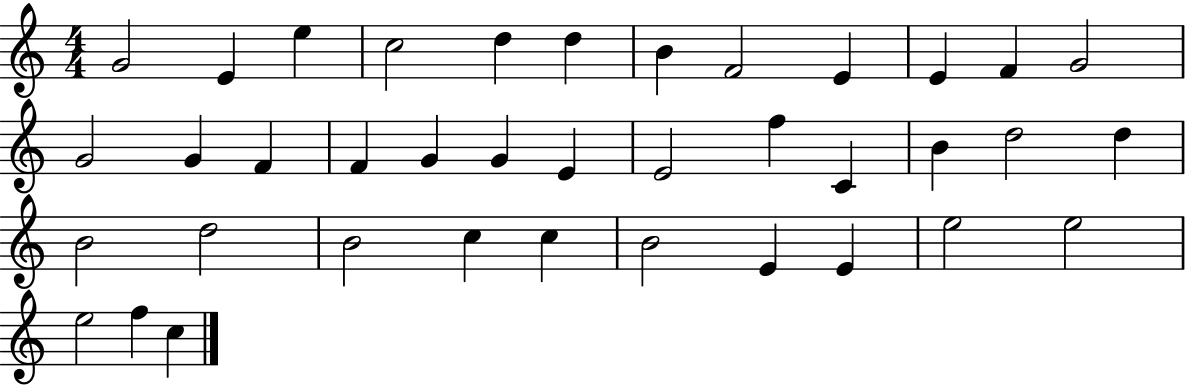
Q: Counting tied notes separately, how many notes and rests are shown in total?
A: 38